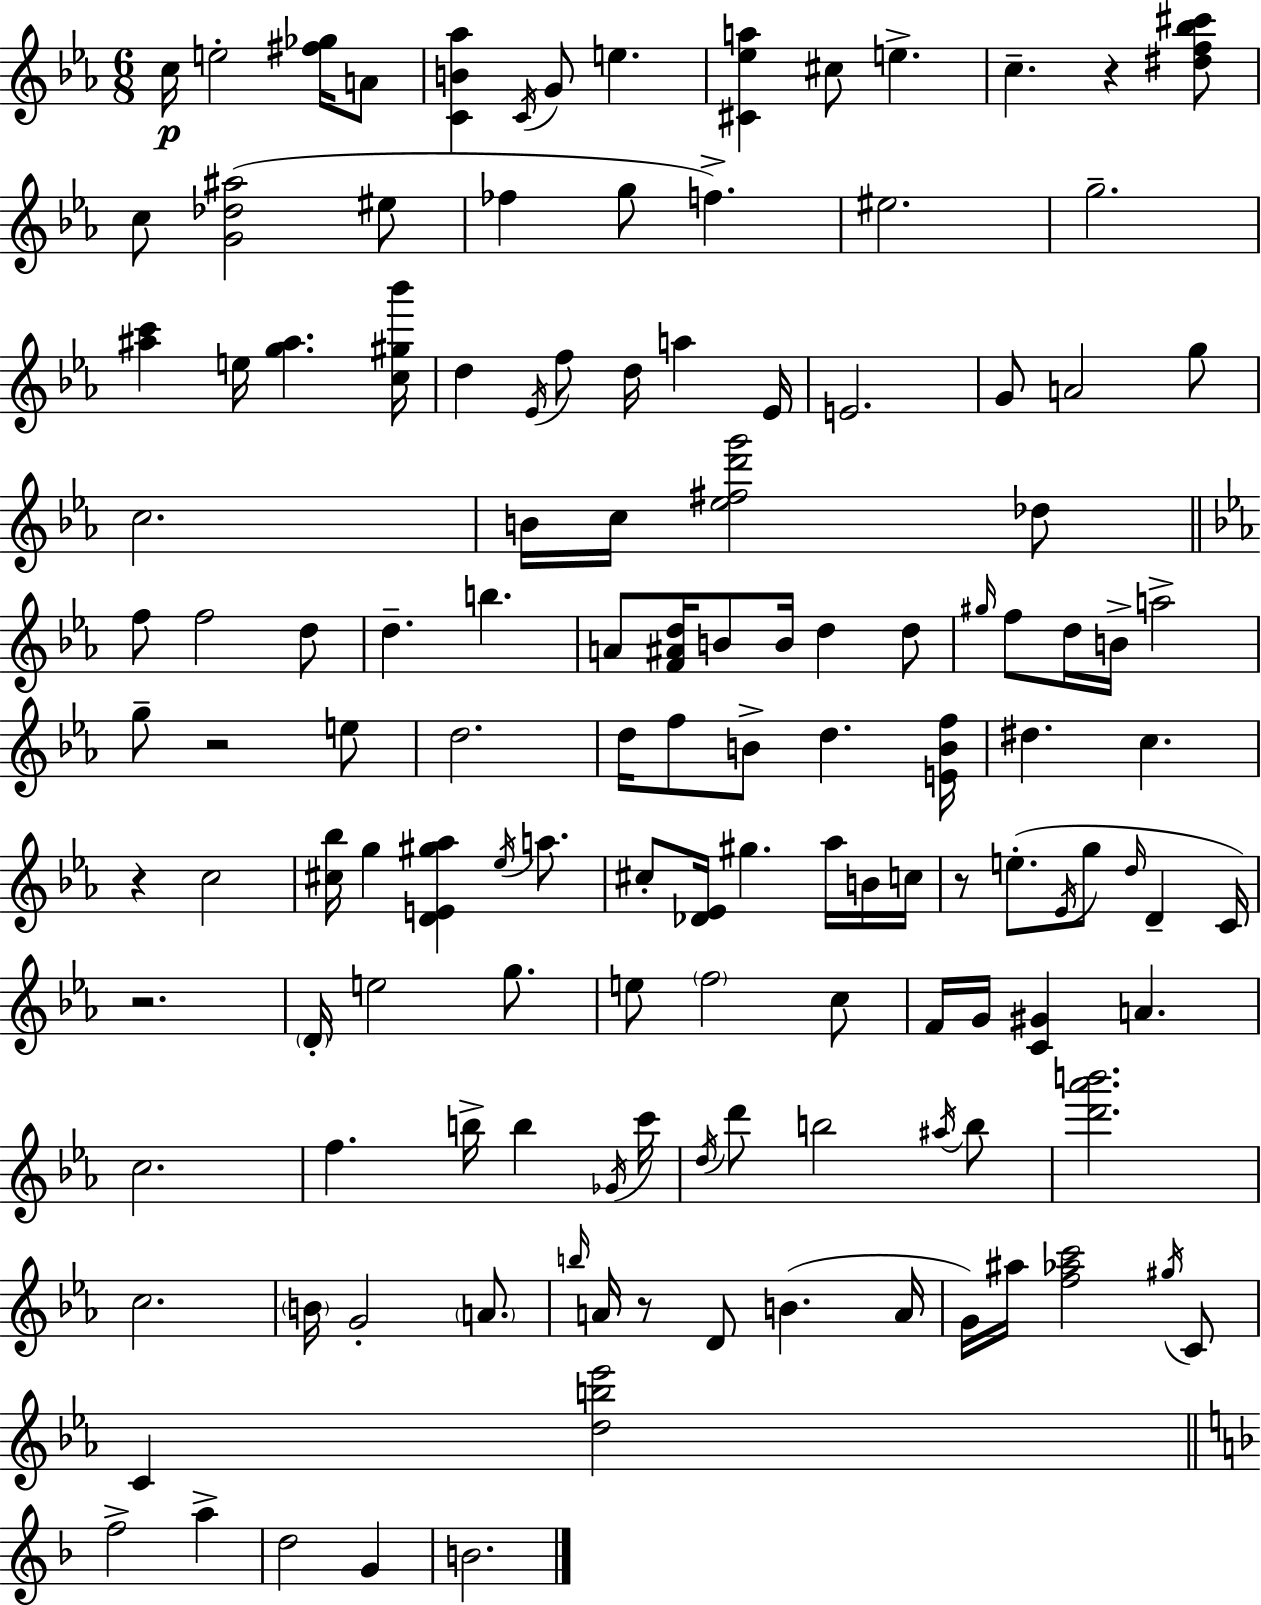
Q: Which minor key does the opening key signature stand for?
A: C minor